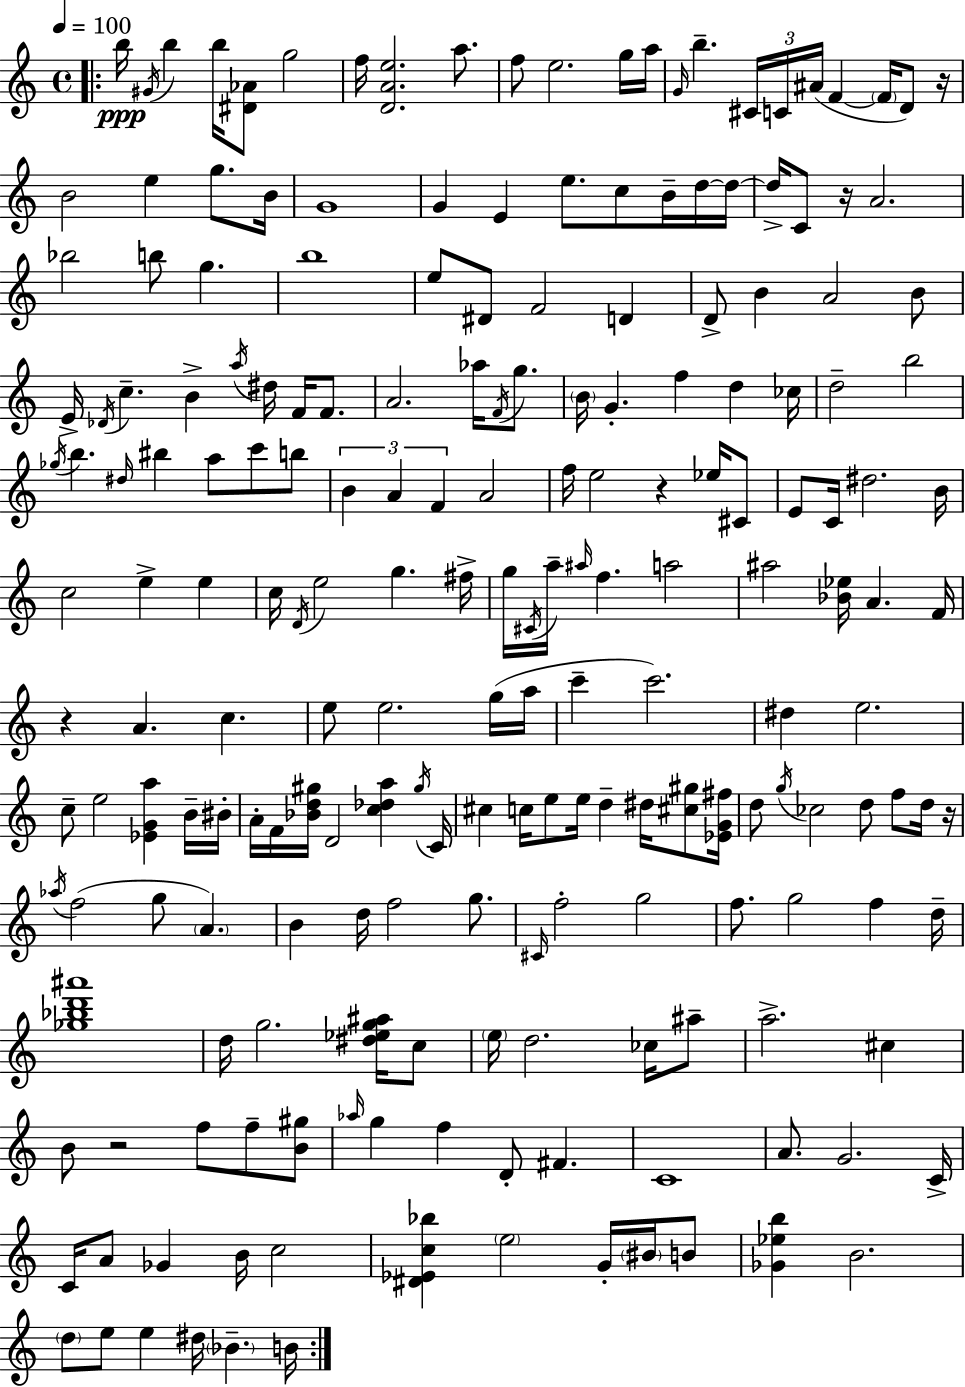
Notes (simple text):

B5/s {G#4/s} B5/q B5/s [D#4,Ab4]/e G5/h F5/s [D4,A4,E5]/h. A5/e. F5/e E5/h. G5/s A5/s {G4/s} B5/q. 3(C#4/s C4/s A#4/s) F4/q F4/s D4/e R/s B4/h E5/q G5/e. B4/s G4/w G4/q E4/q E5/e. C5/e B4/s D5/s D5/s D5/s C4/e R/s A4/h. Bb5/h B5/e G5/q. B5/w E5/e D#4/e F4/h D4/q D4/e B4/q A4/h B4/e E4/s {Db4/s} C5/q. B4/q {A5/s} D#5/s F4/s F4/e. A4/h. Ab5/s {F4/s} G5/e. B4/s G4/q. F5/q D5/q Cb5/s D5/h B5/h {Gb5/s} B5/q. {D#5/s} B#5/q A5/e C6/e B5/e 3(B4/q A4/q F4/q) A4/h F5/s E5/h R/q Eb5/s C#4/e E4/e C4/s D#5/h. B4/s C5/h E5/q E5/q C5/s {D4/s} E5/h G5/q. F#5/s G5/s {C#4/s} A5/s {A#5/s} F5/q. A5/h A#5/h [Bb4,Eb5]/s A4/q. F4/s R/q A4/q. C5/q. E5/e E5/h. G5/s A5/s C6/q C6/h. D#5/q E5/h. C5/e E5/h [Eb4,G4,A5]/q B4/s B#4/s A4/s F4/s [Bb4,D5,G#5]/s D4/h [C5,Db5,A5]/q {G#5/s} C4/s C#5/q C5/s E5/e E5/s D5/q D#5/s [C#5,G#5]/e [Eb4,G4,F#5]/s D5/e {G5/s} Cb5/h D5/e F5/e D5/s R/s {Ab5/s} F5/h G5/e A4/q. B4/q D5/s F5/h G5/e. {C#4/s} F5/h G5/h F5/e. G5/h F5/q D5/s [Gb5,Bb5,D6,A#6]/w D5/s G5/h. [D#5,Eb5,G5,A#5]/s C5/e E5/s D5/h. Cb5/s A#5/e A5/h. C#5/q B4/e R/h F5/e F5/e [B4,G#5]/e {Ab5/s} G5/q F5/q D4/e F#4/q. C4/w A4/e. G4/h. C4/s C4/s A4/e Gb4/q B4/s C5/h [D#4,Eb4,C5,Bb5]/q E5/h G4/s B#4/s B4/e [Gb4,Eb5,B5]/q B4/h. D5/e E5/e E5/q D#5/s Bb4/q. B4/s